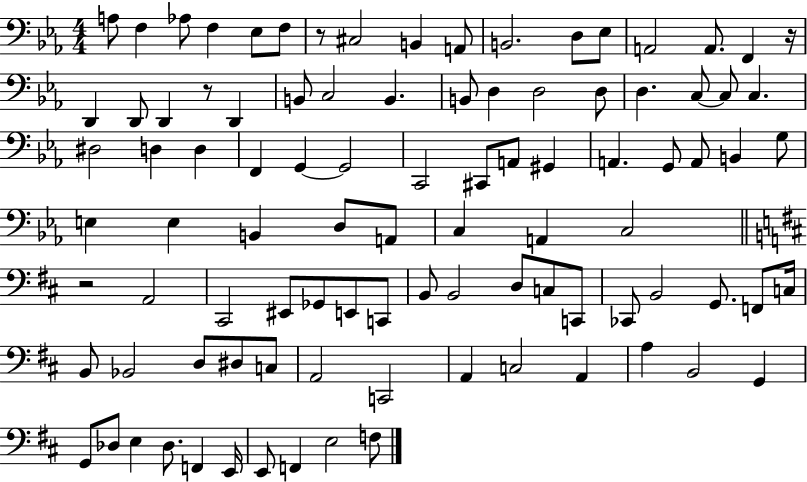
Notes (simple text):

A3/e F3/q Ab3/e F3/q Eb3/e F3/e R/e C#3/h B2/q A2/e B2/h. D3/e Eb3/e A2/h A2/e. F2/q R/s D2/q D2/e D2/q R/e D2/q B2/e C3/h B2/q. B2/e D3/q D3/h D3/e D3/q. C3/e C3/e C3/q. D#3/h D3/q D3/q F2/q G2/q G2/h C2/h C#2/e A2/e G#2/q A2/q. G2/e A2/e B2/q G3/e E3/q E3/q B2/q D3/e A2/e C3/q A2/q C3/h R/h A2/h C#2/h E#2/e Gb2/e E2/e C2/e B2/e B2/h D3/e C3/e C2/e Cb2/e B2/h G2/e. F2/e C3/s B2/e Bb2/h D3/e D#3/e C3/e A2/h C2/h A2/q C3/h A2/q A3/q B2/h G2/q G2/e Db3/e E3/q Db3/e. F2/q E2/s E2/e F2/q E3/h F3/e